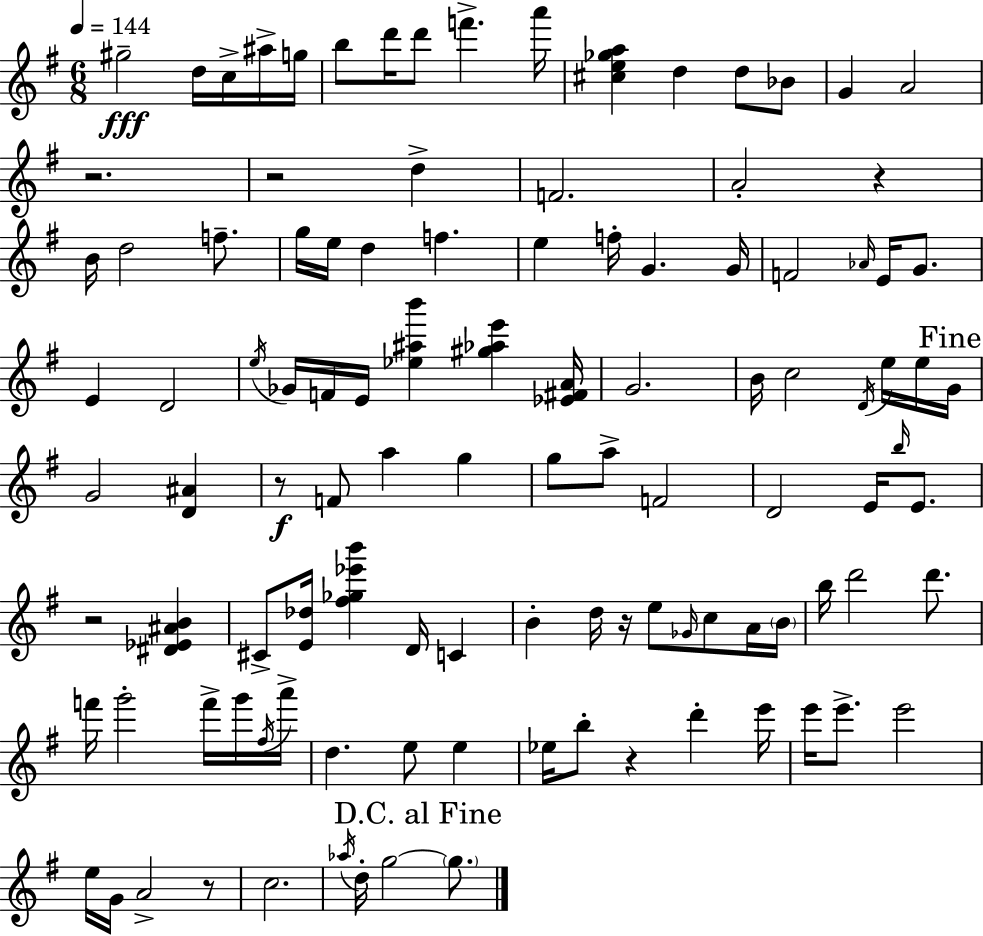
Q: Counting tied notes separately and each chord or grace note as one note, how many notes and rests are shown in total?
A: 110